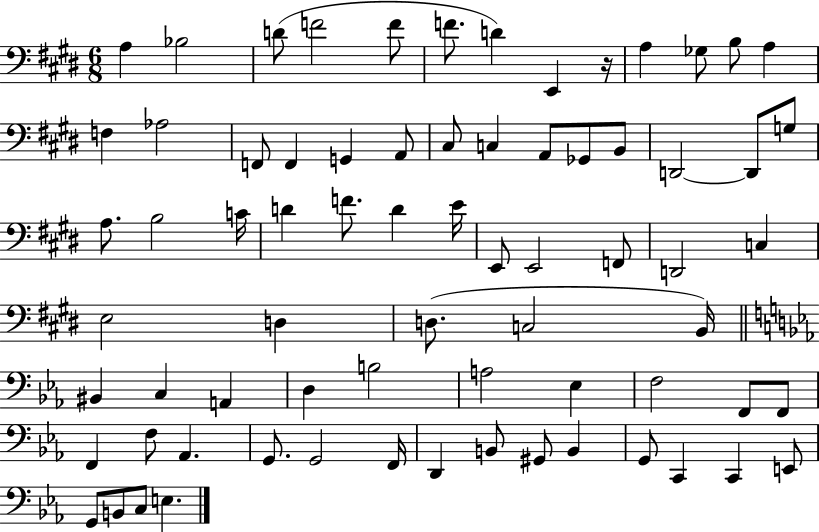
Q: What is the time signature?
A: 6/8